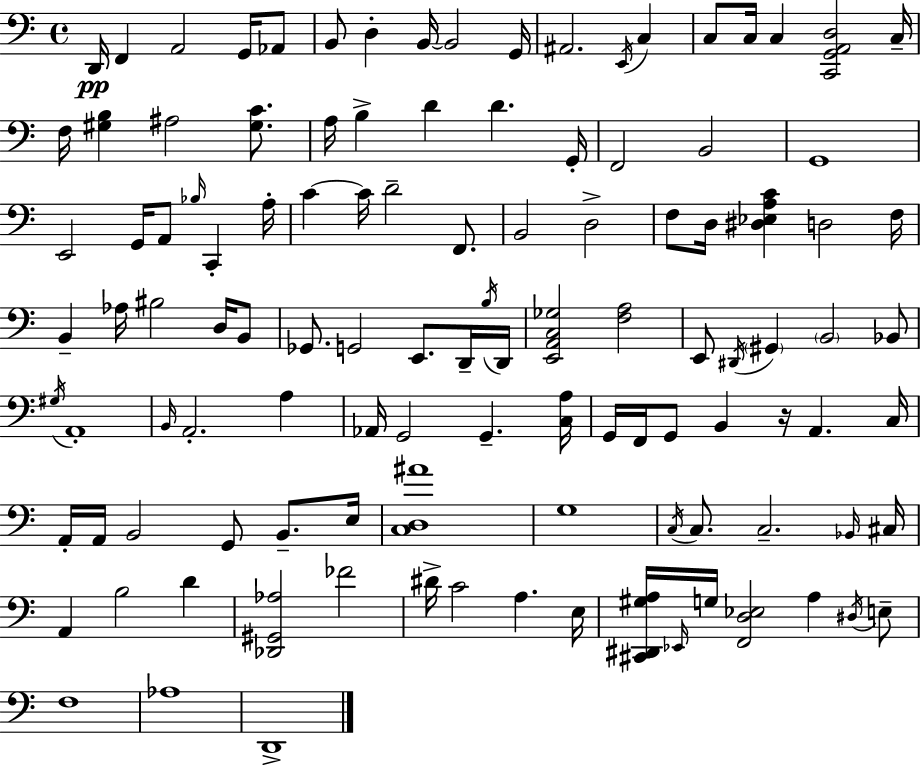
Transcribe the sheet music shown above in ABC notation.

X:1
T:
M:C
L:1/8
K:C clef=bass
!pp!D,,/2 F,,2 A,,4 G,,/2 _A,, | B,, .D,2 B,,/2- B,,4 G,,/2 | ^A,,6 {/E,,/2} C,2 | C, C,/2 C,2 [C,,G,,A,,D,]4 !tenuto!C,/2 |
F,/2 [^G,B,]2 ^A,4 [^G,C]3/2 | A,/2 !accent!B,2 D2 D3 .G,,/2 | F,,4 B,,4 | G,,8 |
E,,4 G,,/2 A,, {_B,/2} .C,,2 .A,/2 | C2- C/2 !tenuto!D4 F,,3/2 | B,,4 !accent!D,4 | F, D,/2 [^D,_E,A,C]2 =D,4 F,/2 |
!tenuto!B,,2 _A,/2 ^B,4 D,/2 =B,, | _G,,3/2 =G,,4 E,,3/2 !tenuto!D,,/2 {/B,/2} D,,/2 | [E,,A,,C,_G,]4 [F,A,]4 | E,, {/^D,,/2} ^G,,2 B,,4 _B,, |
{/^G,/2} .A,,8 | {B,,/2} .A,,6 A,2 | _A,,/2 G,,4 !tenuto!G,,3 [C,=A,]/2 | G,,/2 F,,/2 G,, B,,2 z/2 A,,3 C,/2 |
.A,,/2 A,,/2 B,,4 G,, !tenuto!B,,3/2 E,/2 | [C,D,^A]8 | G,8 | {/C,/2} C,3/2 !tenuto!C,6 {_B,,/2} ^C,/2 |
A,,2 B,4 D2 | [_D,,^G,,_A,]4 _F4 | !accent!^D/2 C4 A,3 E,/2 | [^C,,^D,,^G,A,]/2 {_E,,/2} =G,/2 [F,,=D,_E,]4 A,2 {/^D,/2} !tenuto!=E, |
F,8 | _A,8 | !accent!D,,8 |]